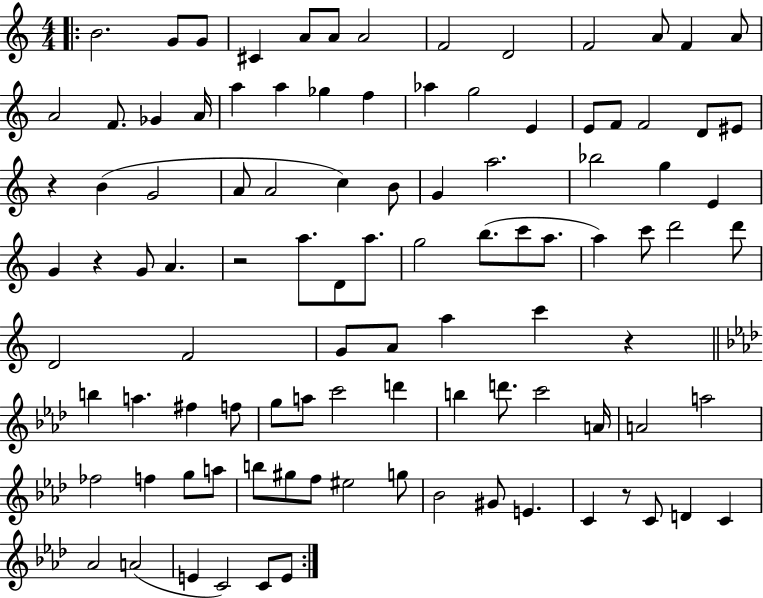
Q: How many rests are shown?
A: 5